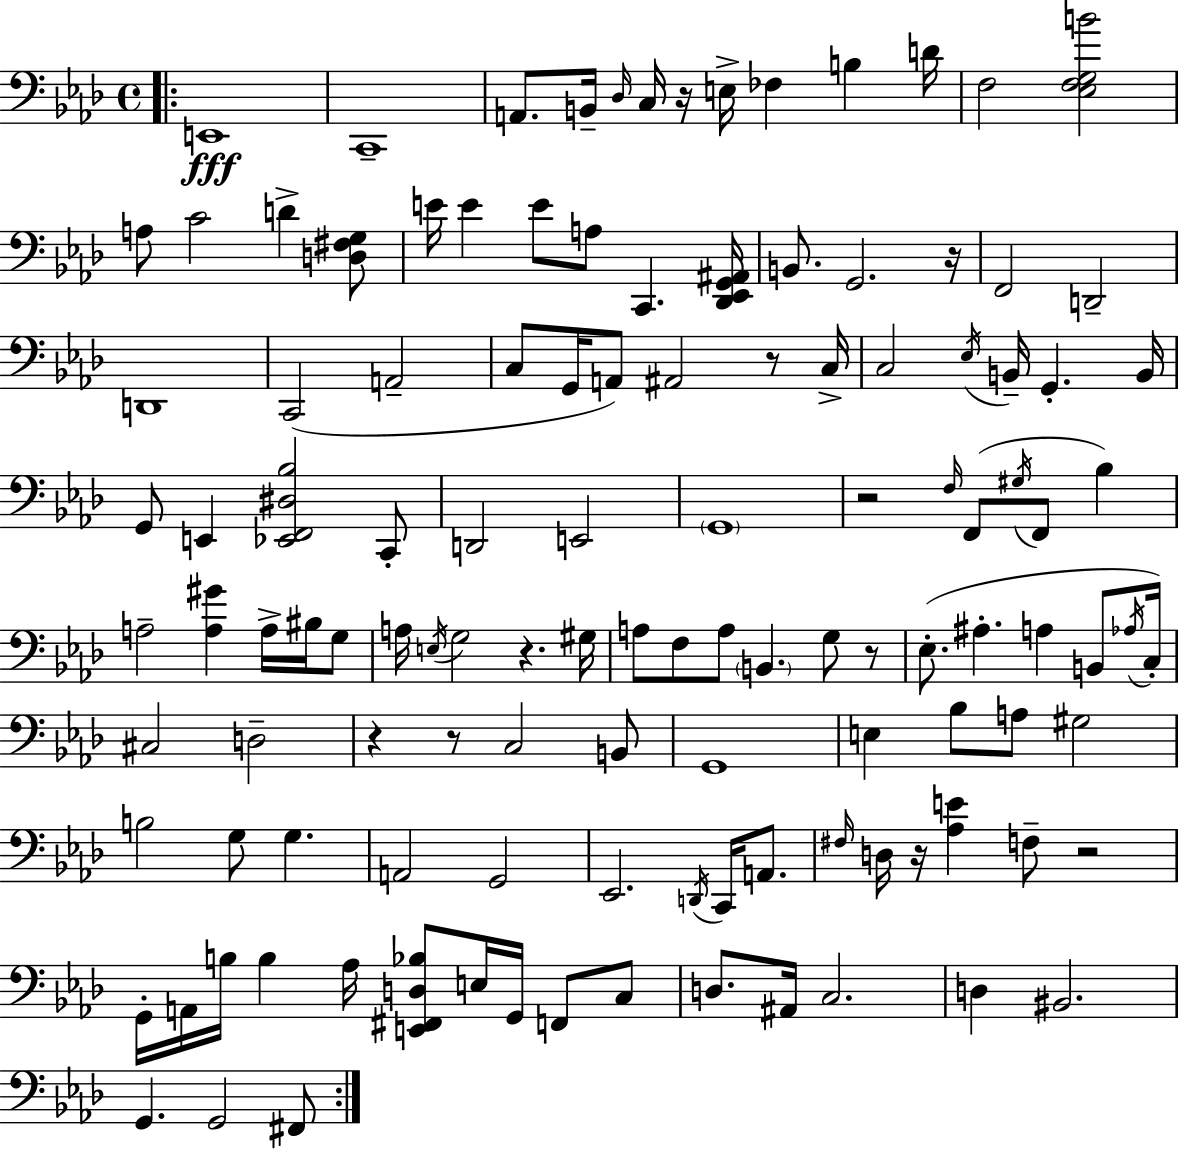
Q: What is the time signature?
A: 4/4